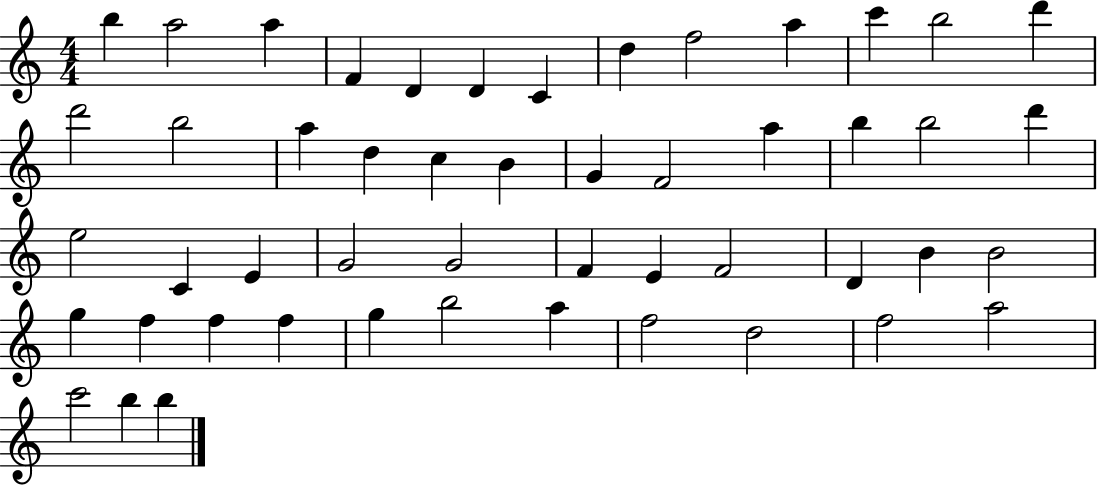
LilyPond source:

{
  \clef treble
  \numericTimeSignature
  \time 4/4
  \key c \major
  b''4 a''2 a''4 | f'4 d'4 d'4 c'4 | d''4 f''2 a''4 | c'''4 b''2 d'''4 | \break d'''2 b''2 | a''4 d''4 c''4 b'4 | g'4 f'2 a''4 | b''4 b''2 d'''4 | \break e''2 c'4 e'4 | g'2 g'2 | f'4 e'4 f'2 | d'4 b'4 b'2 | \break g''4 f''4 f''4 f''4 | g''4 b''2 a''4 | f''2 d''2 | f''2 a''2 | \break c'''2 b''4 b''4 | \bar "|."
}